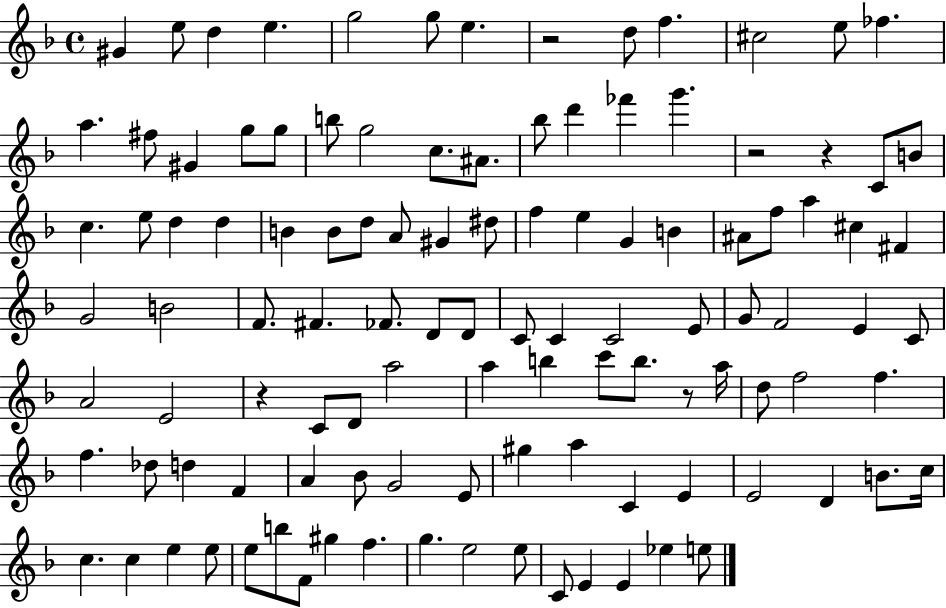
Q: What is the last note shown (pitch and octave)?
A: E5